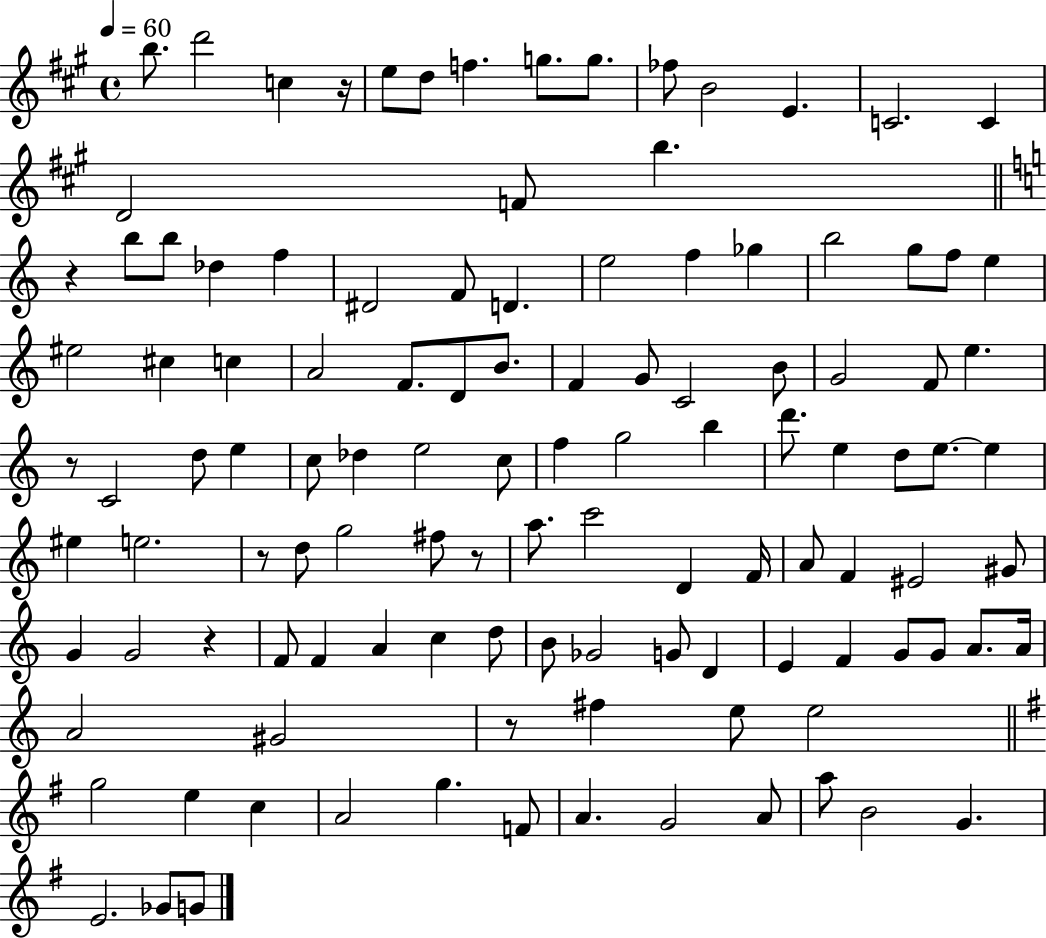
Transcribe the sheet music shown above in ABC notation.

X:1
T:
M:C
L:1/8
Q:1/4=60
K:A
b3/2 d'4 =c2 z/2 | e d =f3 =g3/2 =g3/2 | _f B4 E3 | =C6 =C2 |
D4 =F b3 ||
K:Am
z2 b b _d2 f2 | ^D4 F =D3 | e4 f2 _g2 | b4 g f e2 |
^e4 ^c2 =c2 | A4 F3/2 D B3/2 | F2 G C4 B | G4 F e3 |
z C4 d e2 | c _d2 e4 c | f2 g4 b2 | d'3/2 e2 d e3/2- e2 |
^e2 =e6 | z d g4 ^f z | a3/2 c'4 D2 F/2 | A F2 ^E4 ^G |
G2 G4 z2 | F F2 A2 c2 d | B _G4 =G D2 | E2 F2 G G A3/2 A/2 |
A4 ^G4 | z ^f2 e e4 ||
K:Em
g4 e2 c2 | A4 g3 =F | A3 G4 A | a B4 G3 |
E6 _G =G |]